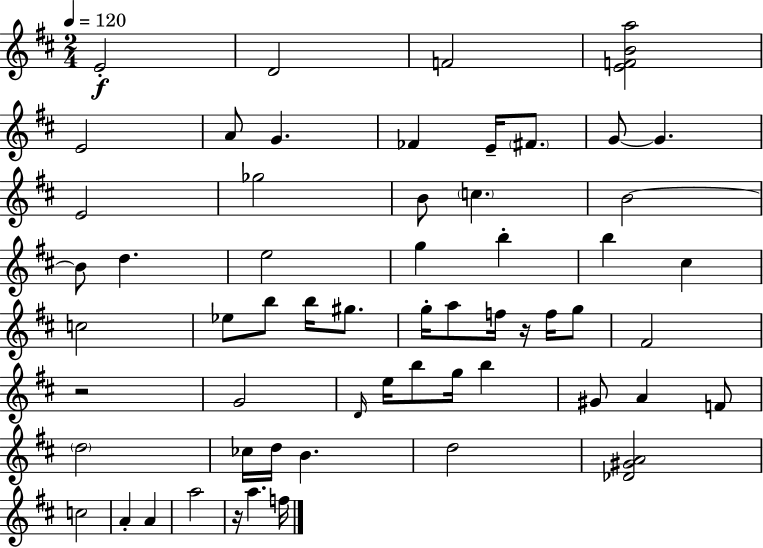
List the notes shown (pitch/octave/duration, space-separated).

E4/h D4/h F4/h [E4,F4,B4,A5]/h E4/h A4/e G4/q. Fb4/q E4/s F#4/e. G4/e G4/q. E4/h Gb5/h B4/e C5/q. B4/h B4/e D5/q. E5/h G5/q B5/q B5/q C#5/q C5/h Eb5/e B5/e B5/s G#5/e. G5/s A5/e F5/s R/s F5/s G5/e F#4/h R/h G4/h {D4/s} E5/s B5/e G5/s B5/q G#4/e A4/q F4/e D5/h Cb5/s D5/s B4/q. D5/h [Db4,G#4,A4]/h C5/h A4/q A4/q A5/h R/s A5/q. F5/s